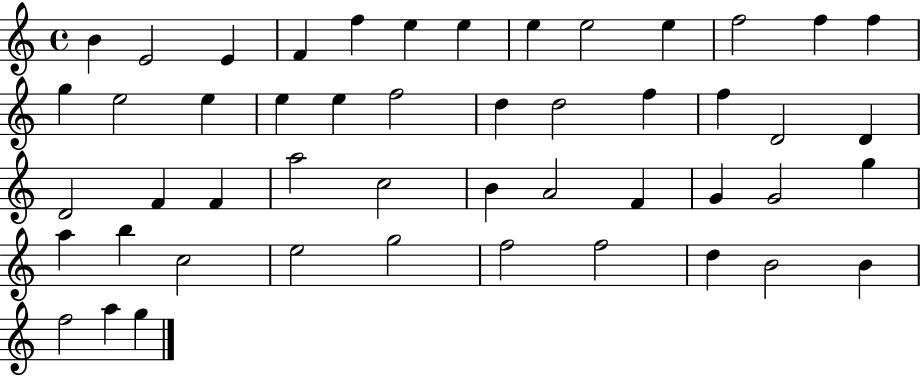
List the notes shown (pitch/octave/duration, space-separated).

B4/q E4/h E4/q F4/q F5/q E5/q E5/q E5/q E5/h E5/q F5/h F5/q F5/q G5/q E5/h E5/q E5/q E5/q F5/h D5/q D5/h F5/q F5/q D4/h D4/q D4/h F4/q F4/q A5/h C5/h B4/q A4/h F4/q G4/q G4/h G5/q A5/q B5/q C5/h E5/h G5/h F5/h F5/h D5/q B4/h B4/q F5/h A5/q G5/q